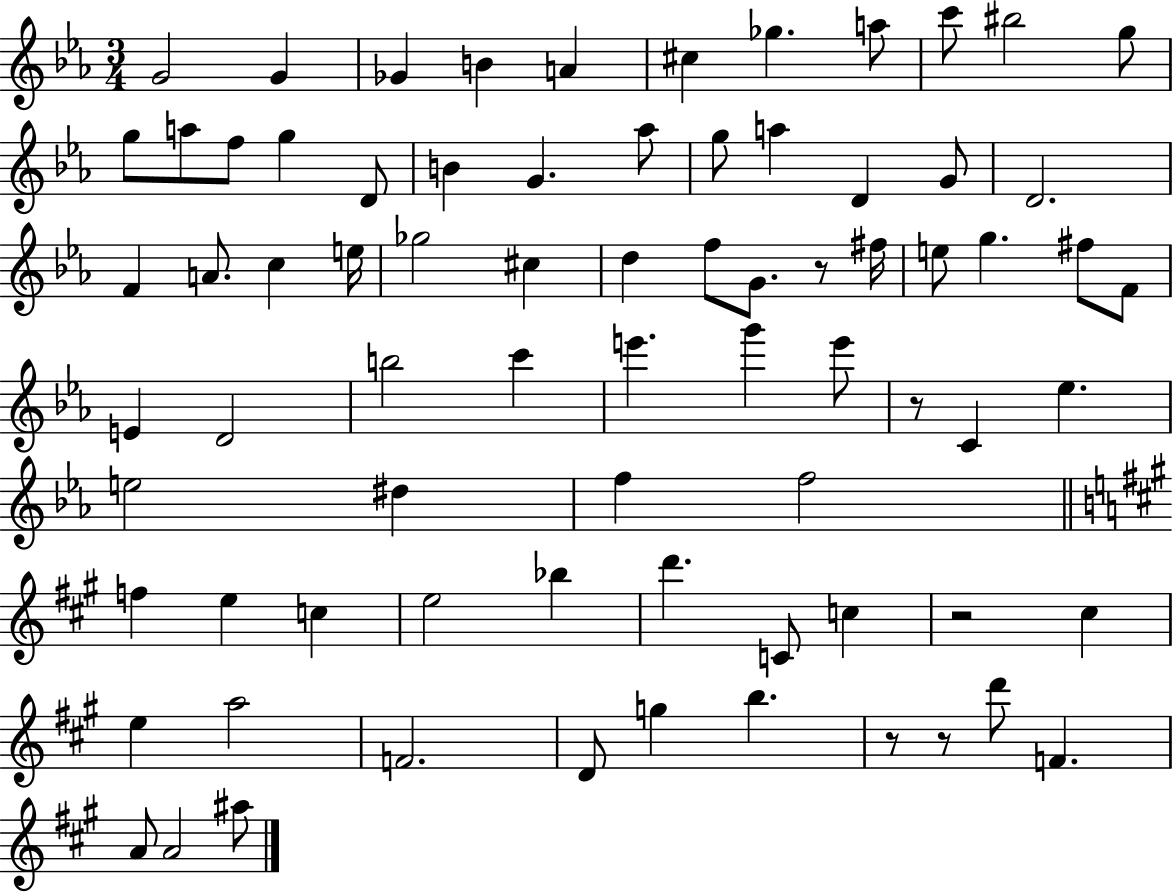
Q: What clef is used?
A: treble